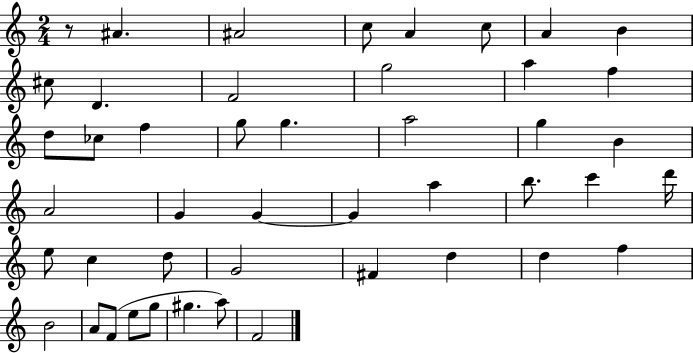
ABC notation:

X:1
T:
M:2/4
L:1/8
K:C
z ^A3 | ^A4 | c A2 c | A2 B2 |
^c D3 | F4 | g4 | a2 f2 |
d _c f2 | g g3 | a4 | g2 B2 |
A4 | G2 G2- | G2 a2 | b3/2 c'2 d'/2 |
e c2 d | G4 | ^F2 d2 | d2 f2 |
B4 | A (F e g | ^g3 a) | F4 |]